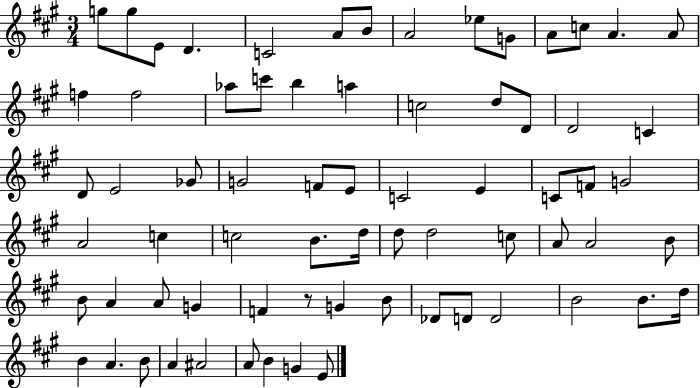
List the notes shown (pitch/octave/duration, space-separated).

G5/e G5/e E4/e D4/q. C4/h A4/e B4/e A4/h Eb5/e G4/e A4/e C5/e A4/q. A4/e F5/q F5/h Ab5/e C6/e B5/q A5/q C5/h D5/e D4/e D4/h C4/q D4/e E4/h Gb4/e G4/h F4/e E4/e C4/h E4/q C4/e F4/e G4/h A4/h C5/q C5/h B4/e. D5/s D5/e D5/h C5/e A4/e A4/h B4/e B4/e A4/q A4/e G4/q F4/q R/e G4/q B4/e Db4/e D4/e D4/h B4/h B4/e. D5/s B4/q A4/q. B4/e A4/q A#4/h A4/e B4/q G4/q E4/e